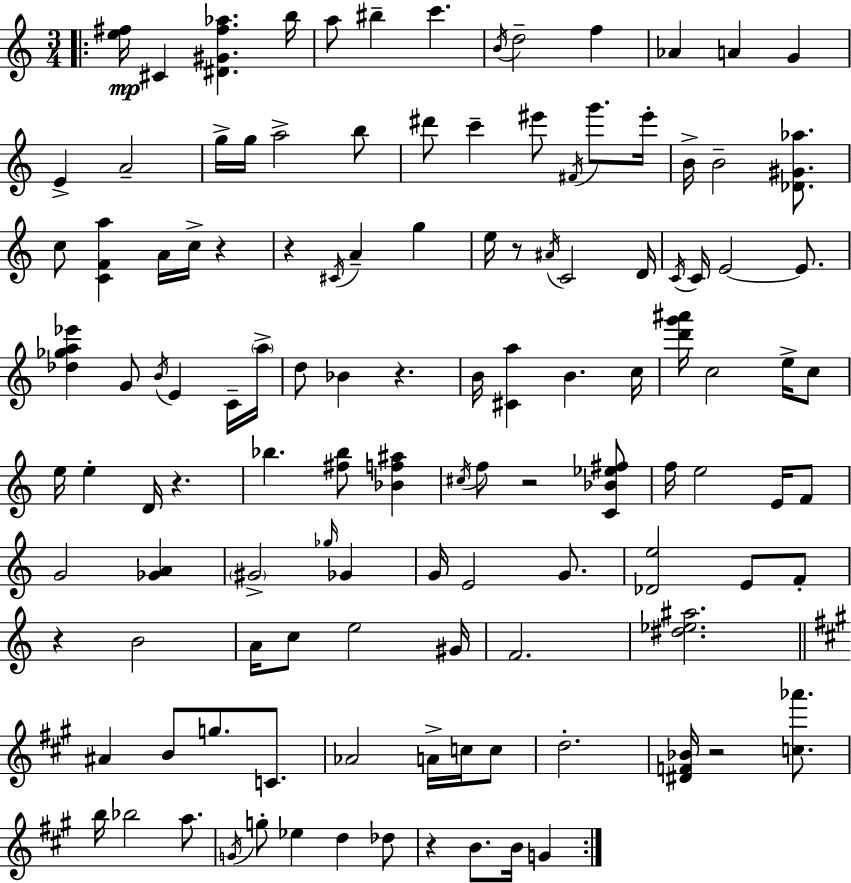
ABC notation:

X:1
T:
M:3/4
L:1/8
K:Am
|: !mp![e^f]/2 ^C2 [^D^G^f_a]3 b/2 | a !tenuto!^b2 c'3 | {/B/2} !tenuto!d4 f2 | _A2 =A2 G2 |
!accent!E2 !tenuto!A4 | !accent!g/2 g/2 !accent!a4 b | ^d' !tenuto!c'2 ^e' {/^F/2} g'3/2 .^e'/2 | !accent!B/2 !tenuto!B4 [_D^G_a]3/2 |
c [CFa]2 A/2 !accent!c/2 z2 | z2 {/^C/2} !tenuto!A2 g2 | e/2 z {/^A/2} C4 D/2 | {/C/2} C/2 E4- E3/2 |
[_d_ga_e']2 =G {/B/2} =E2 !tenuto!C/2 !accent!a/2 | d _B2 z3 | B/2 [^Ca]2 B3 =c/2 | [d'g'^a']/2 c4 !accent!e/2 c |
e/2 .e2 D/2 z3 | _b3 [^f_b] [_B=f^a]2 | {/^c/2} f z4 [=C_B_e^f] | f/2 e4 E/2 F |
G4 [_GA]2 | !accent!^G4 {_g/2} _G2 | G/2 E4 G3/2 | [_De]4 E .F |
z2 B4 | A/2 c e4 ^G/2 | F6 | [^d_e^a]6 ||
K:A
^A2 B =g3/2 =C3/2 | _A4 !accent!=A/2 =c/2 =c | .d6 | [^D=F_B]/2 z4 [=c_a']3/2 |
b/2 _b4 a3/2 | {/=G/2} .=g _e2 d2 _d | z2 B3/2 B/2 =G2 :|